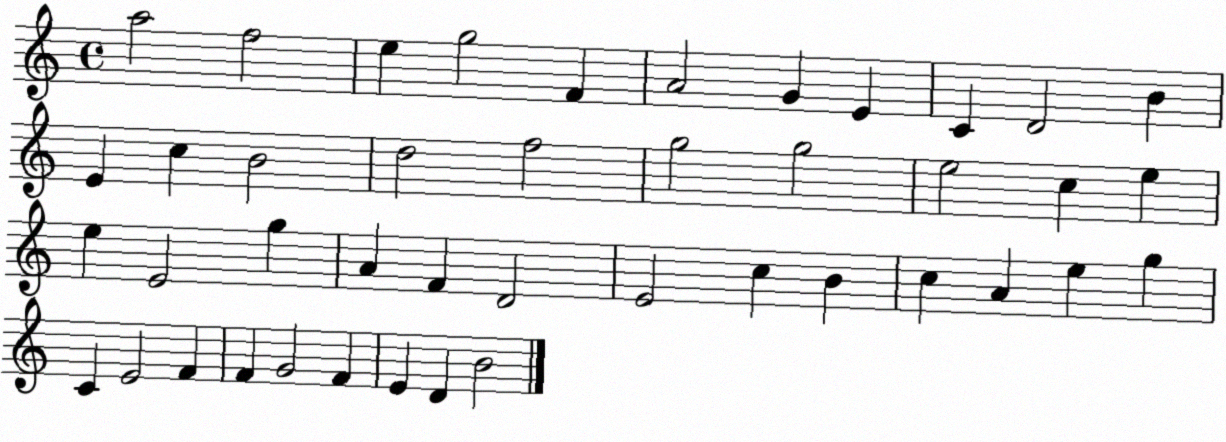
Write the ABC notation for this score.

X:1
T:
M:C
L:1/8
K:C
a4 f4 | e2 g4 F2 | A4 G2 E2 | C2 D4 B2 |
E2 c2 B4 | d4 f4 | g4 g4 | e4 c2 e2 |
e2 E4 g2 | A2 F2 D4 | E4 c2 B2 | c2 A2 e2 g2 |
C2 E4 F2 | F2 G4 F2 | E2 D2 B4 |]